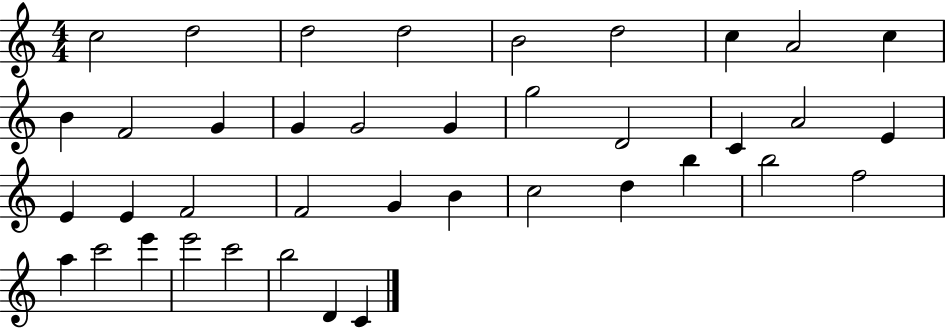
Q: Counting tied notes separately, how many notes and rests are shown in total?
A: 39